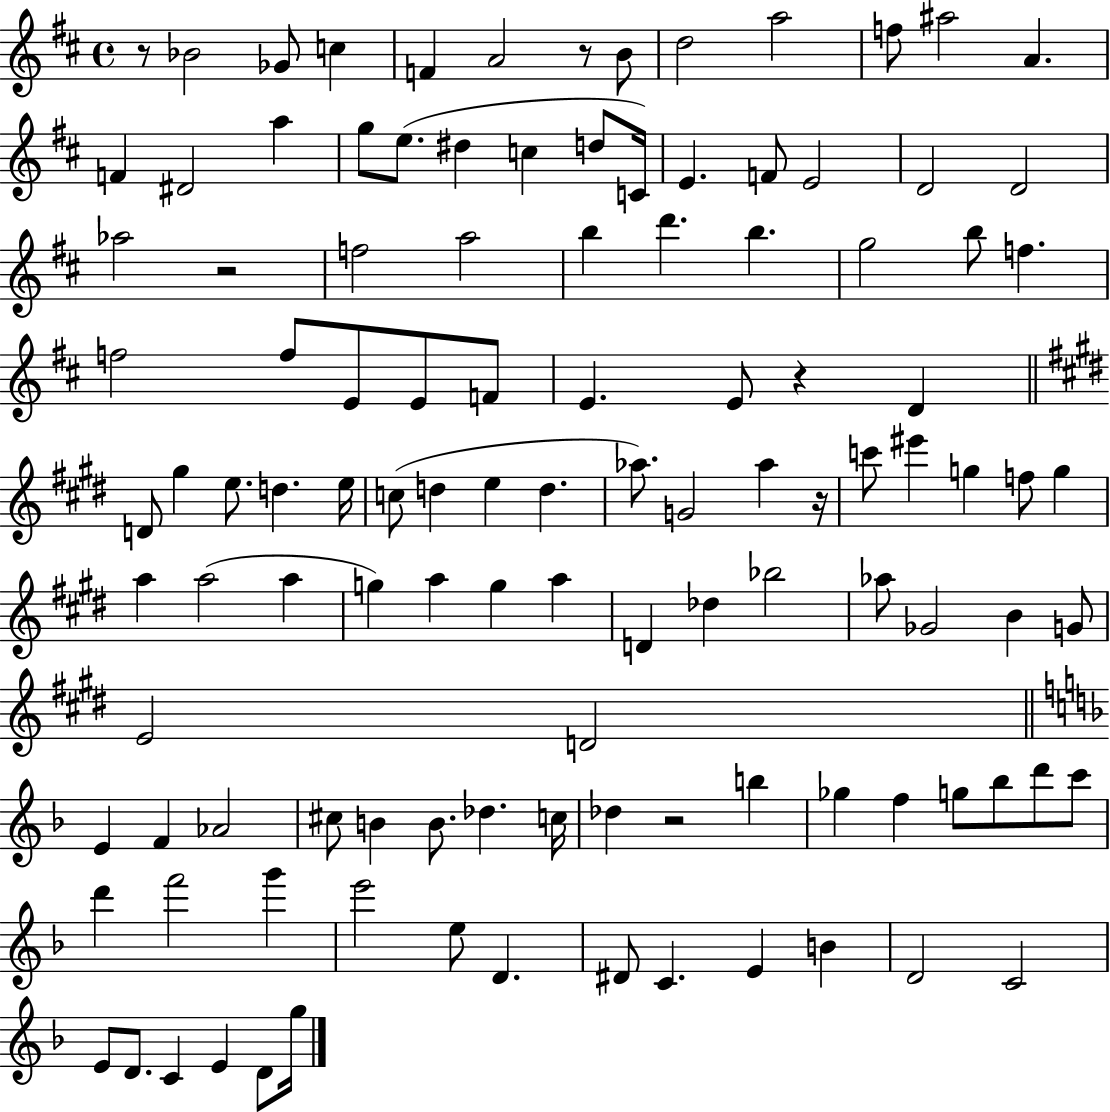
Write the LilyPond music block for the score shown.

{
  \clef treble
  \time 4/4
  \defaultTimeSignature
  \key d \major
  r8 bes'2 ges'8 c''4 | f'4 a'2 r8 b'8 | d''2 a''2 | f''8 ais''2 a'4. | \break f'4 dis'2 a''4 | g''8 e''8.( dis''4 c''4 d''8 c'16) | e'4. f'8 e'2 | d'2 d'2 | \break aes''2 r2 | f''2 a''2 | b''4 d'''4. b''4. | g''2 b''8 f''4. | \break f''2 f''8 e'8 e'8 f'8 | e'4. e'8 r4 d'4 | \bar "||" \break \key e \major d'8 gis''4 e''8. d''4. e''16 | c''8( d''4 e''4 d''4. | aes''8.) g'2 aes''4 r16 | c'''8 eis'''4 g''4 f''8 g''4 | \break a''4 a''2( a''4 | g''4) a''4 g''4 a''4 | d'4 des''4 bes''2 | aes''8 ges'2 b'4 g'8 | \break e'2 d'2 | \bar "||" \break \key f \major e'4 f'4 aes'2 | cis''8 b'4 b'8. des''4. c''16 | des''4 r2 b''4 | ges''4 f''4 g''8 bes''8 d'''8 c'''8 | \break d'''4 f'''2 g'''4 | e'''2 e''8 d'4. | dis'8 c'4. e'4 b'4 | d'2 c'2 | \break e'8 d'8. c'4 e'4 d'8 g''16 | \bar "|."
}